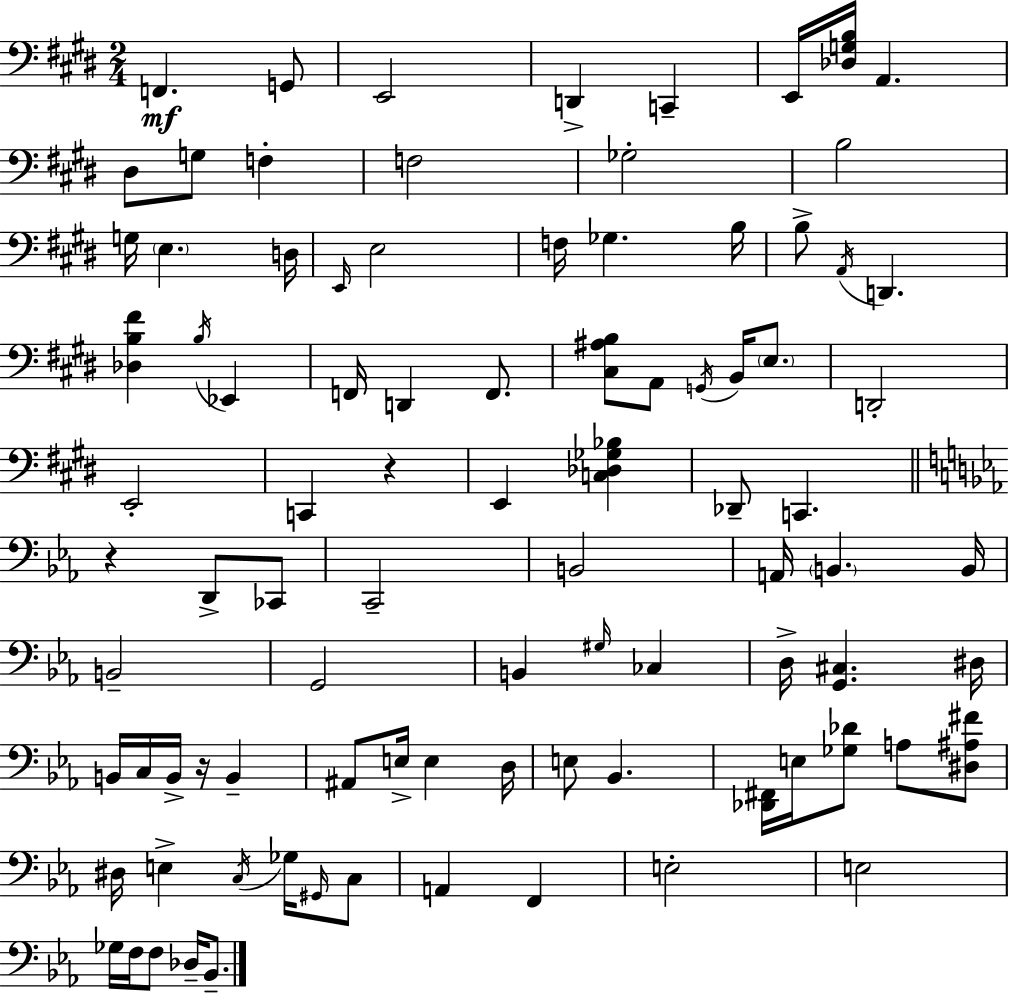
F2/q. G2/e E2/h D2/q C2/q E2/s [Db3,G3,B3]/s A2/q. D#3/e G3/e F3/q F3/h Gb3/h B3/h G3/s E3/q. D3/s {E2/s} E3/h F3/s Gb3/q. B3/s B3/e {A2/s} D2/q. [Db3,B3,F#4]/q {B3/s} Eb2/q F2/s D2/q F2/e. [C#3,A#3,B3]/e A2/e {G2/s} B2/s E3/e. D2/h E2/h C2/q R/q E2/q [C3,Db3,Gb3,Bb3]/q Db2/e C2/q. R/q D2/e Cb2/e C2/h B2/h A2/s B2/q. B2/s B2/h G2/h B2/q {G#3/s} Cb3/q D3/s [G2,C#3]/q. D#3/s B2/s C3/s B2/s R/s B2/q A#2/e E3/s E3/q D3/s E3/e Bb2/q. [Db2,F#2]/s E3/s [Gb3,Db4]/e A3/e [D#3,A#3,F#4]/e D#3/s E3/q {C3/s} Gb3/s {G#2/s} C3/e A2/q F2/q E3/h E3/h Gb3/s F3/s F3/e Db3/s Bb2/e.